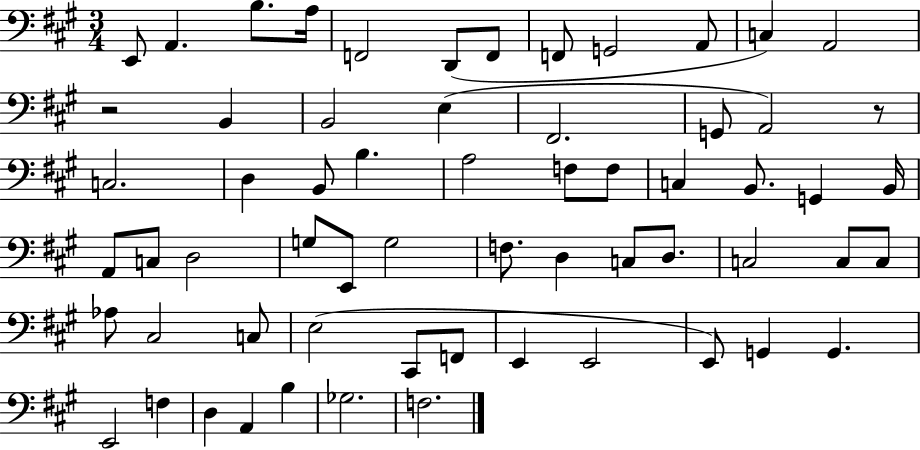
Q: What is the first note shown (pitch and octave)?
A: E2